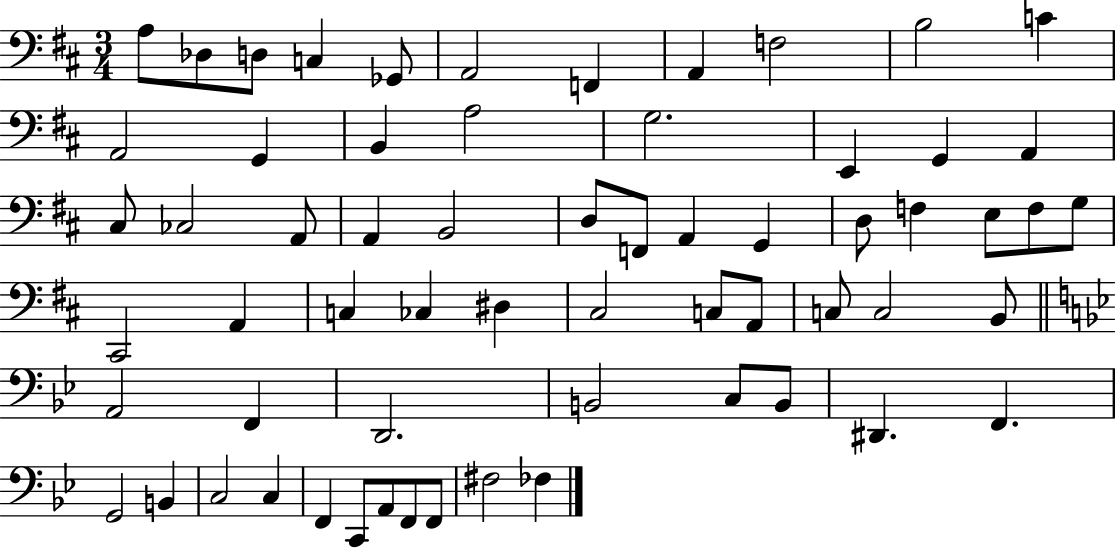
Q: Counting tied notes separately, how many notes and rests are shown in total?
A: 63